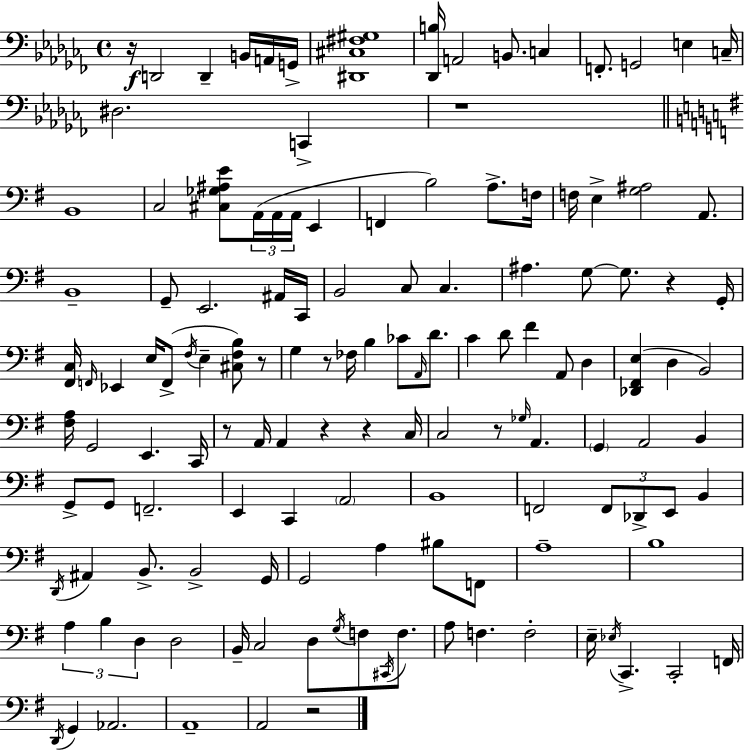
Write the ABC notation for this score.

X:1
T:
M:C
L:1/8
K:Abm clef=bass
!f!z/2 =D,,4 !tenuto!=D,,2 =B,,/2 =A,,/2 !accent!=G,,/2 | [^D,,^C,^F,^G,]8 | [D,,=B,]/2 =A,,4 =B,,3/2 =C,2 | .=F,,3/2 =G,,4 =E,2 !tenuto!=C,/2 |
^D,6 !accent!=C,,2 | z8 ||
K:G clef=bass
B,,8 | C,4 [^C,_G,^A,E] (3(=A,,/2 =A,,/2 =A,,/2 E,,2 | =F,,2 B,4) !accent!A,3/2 =F,/2 | =F,/2 !accent!E,2 [G,^A,]4 =A,,3/2 |
!tenuto!B,,8 | !tenuto!G,, E,,6 ^A,,/2 C,,/2 | B,,4 C, C,3 | ^A,3 G,- G,3/2 z2 .G,,/2 |
[F,,C,]/2 {=F,,/2} _E,,2 =E,/2 (!accent!=F,, {/^F,/2} !tenuto!=E,2 [^C,^F,B,]) z | G,2 z _F,/2 B,2 _C {A,,/2} D3/2 | C2 D F2 A,, D,2 | ([_D,,F,,E,]2 =D,2 B,,4) |
[F,A,]/2 G,,4 E,,3 C,,/2 | z A,,/2 A,,2 z2 z2 C,/2 | C,4 z {_G,/2} A,,3 | G,,2 A,,4 B,,2 |
!accent!G,, G,, !tenuto!=F,,6 | E,,2 C,,2 A,,4 | B,,8 | =F,,4 (3=F,, !accent!_D,, E,, B,,2 |
{/D,,/2} ^A,,2 !accent!B,,3/2 !accent!B,,4 G,,/2 | G,,4 A,2 ^B, =F,, | !tenuto!A,8 | B,8 |
(3A,2 B,2 D,2 D,4 | !tenuto!B,,/2 C,4 D, {/G,/2} =F, {/^C,,/2} =F,3/2 | A, =F,3 .=F,4 | !tenuto!E,/2 {/_E,/2} !accent!C,,3 .C,,4 =F,,/2 |
{/D,,/2} G,,2 _A,,6 | !tenuto!A,,8 | A,,4 z4 |]